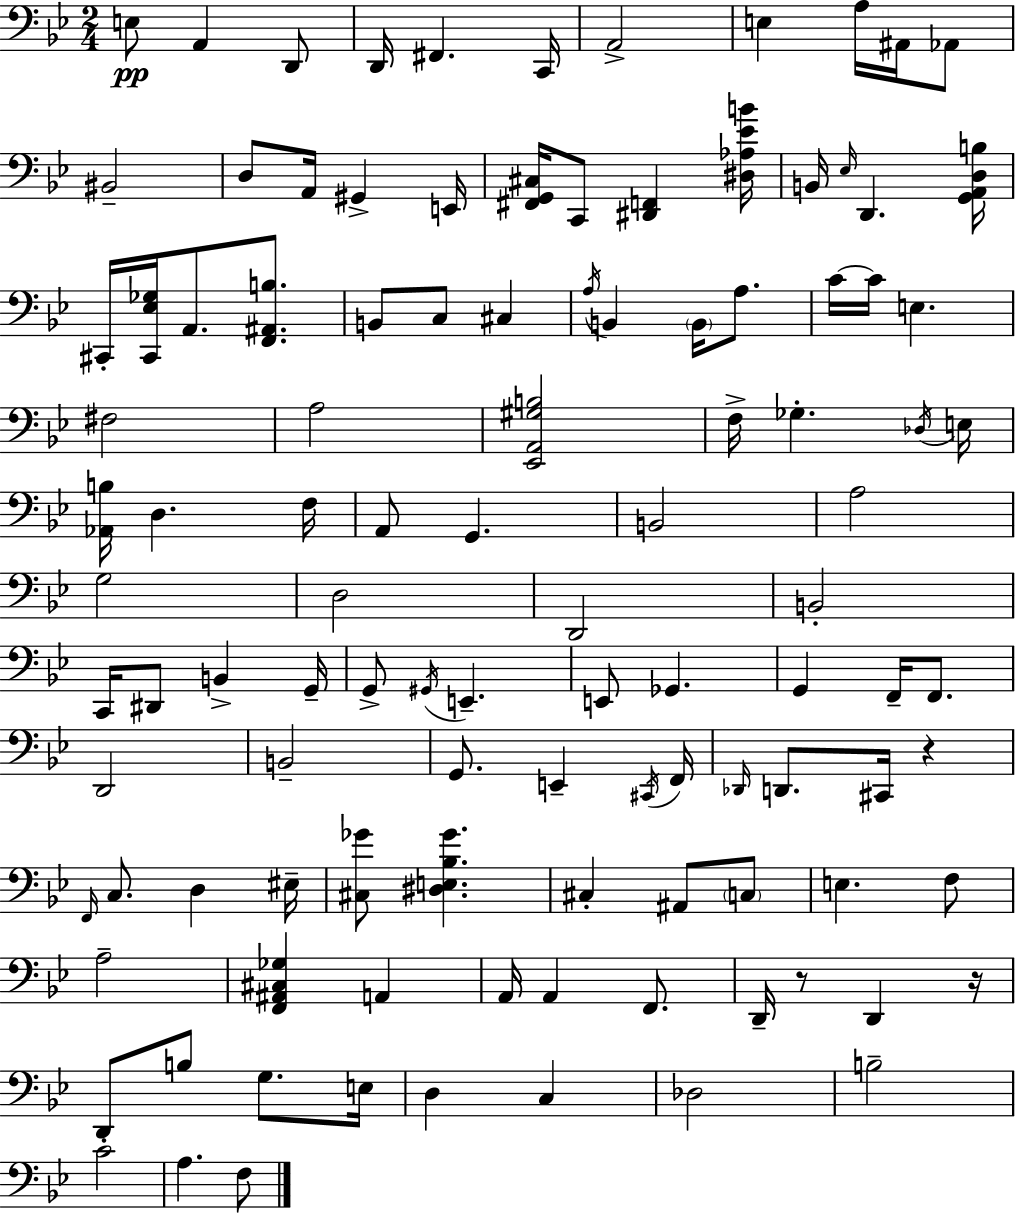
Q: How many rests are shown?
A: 3